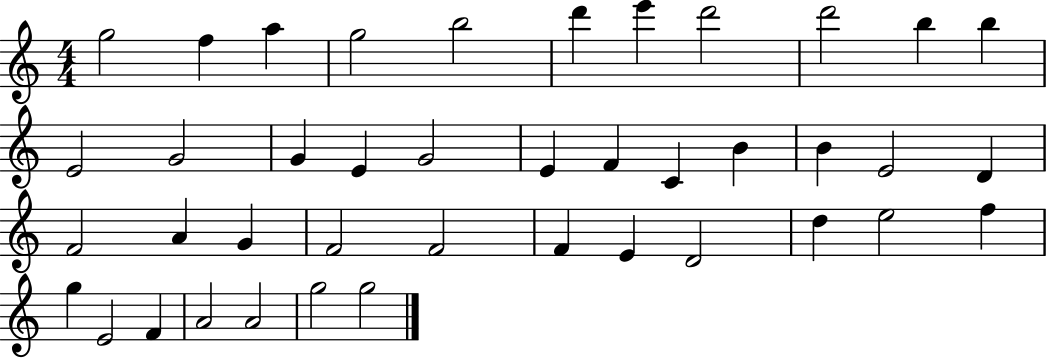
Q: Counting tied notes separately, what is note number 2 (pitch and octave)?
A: F5